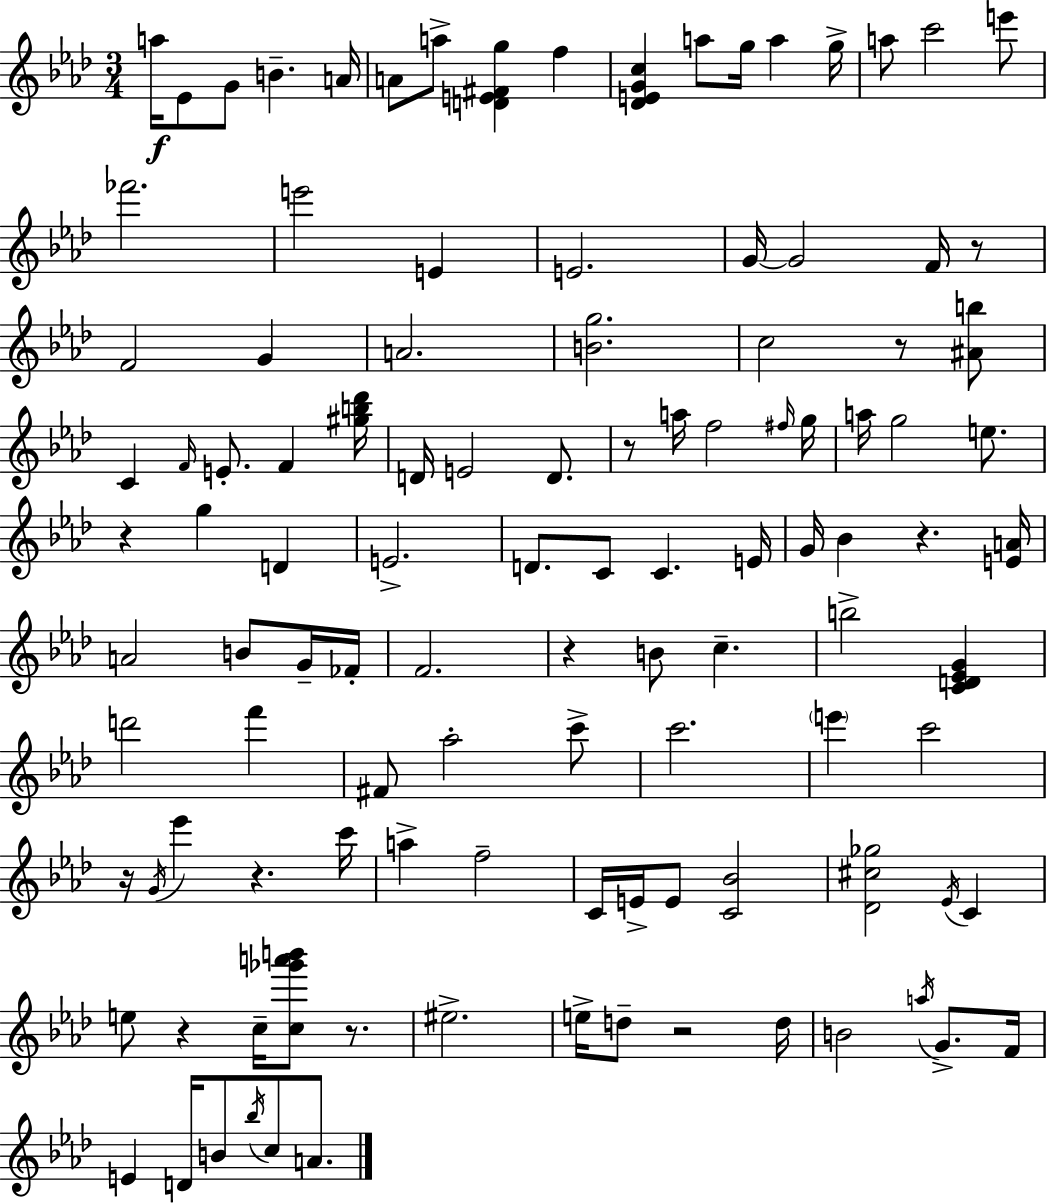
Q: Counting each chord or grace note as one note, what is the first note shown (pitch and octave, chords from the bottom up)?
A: A5